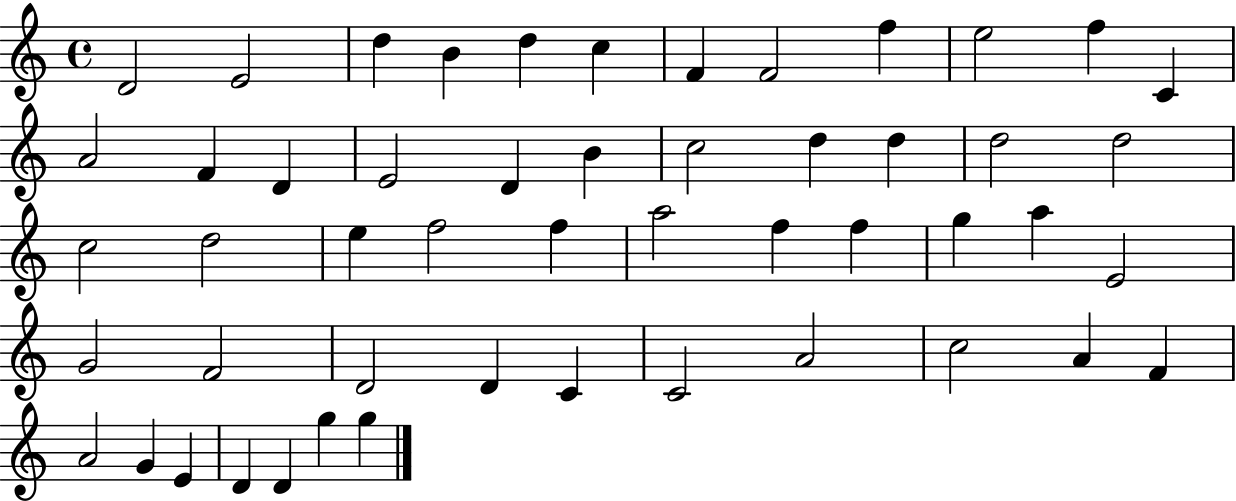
X:1
T:
M:C
L:1/8
K:C
D4 E4 | d2 B2 d2 c2 | F2 F4 f2 | e4 f2 C2 |
A4 F2 D2 | E4 D2 B2 | c4 d2 d2 | d4 d4 |
c4 d4 | e2 f4 f2 | a4 f2 f2 | g2 a2 E4 |
G4 F4 | D4 D2 C2 | C4 A4 | c4 A2 F2 |
A4 G2 E2 | D2 D2 g2 g2 |]